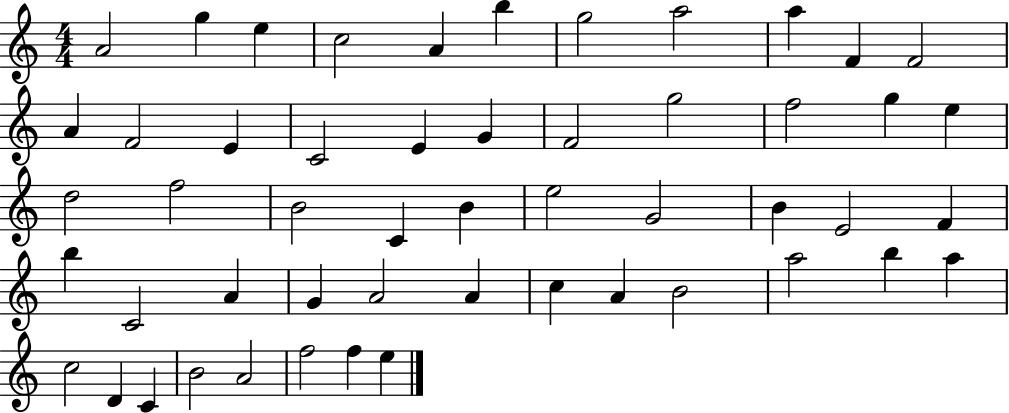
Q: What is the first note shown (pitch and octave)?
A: A4